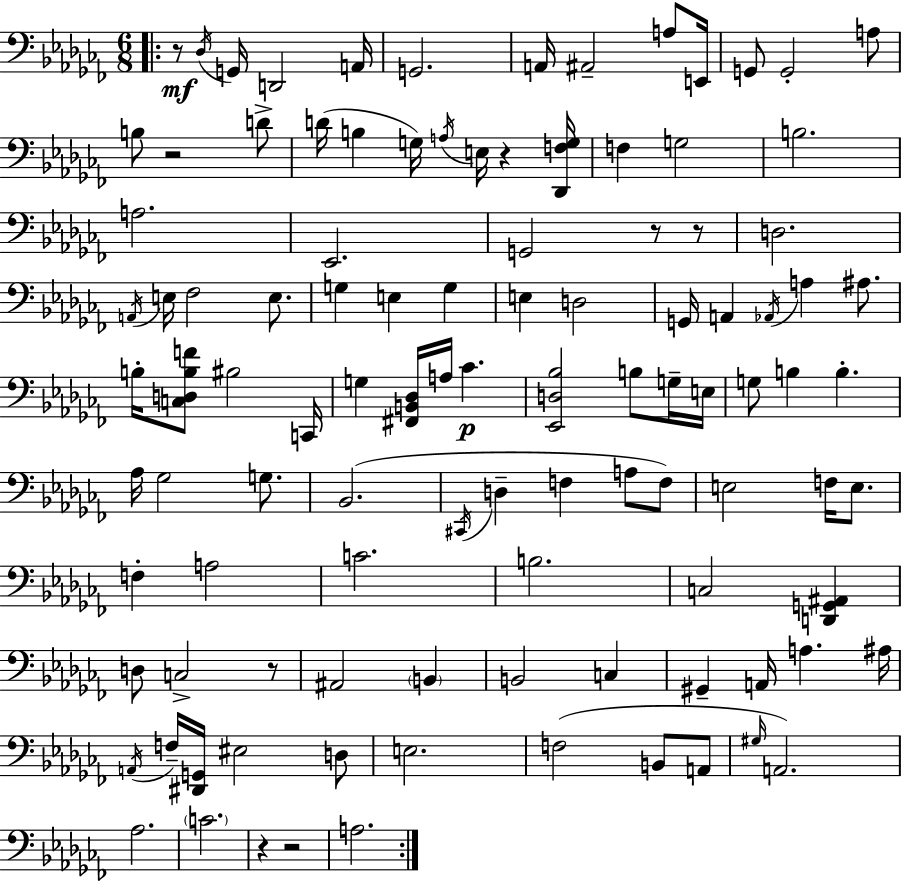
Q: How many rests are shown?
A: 8